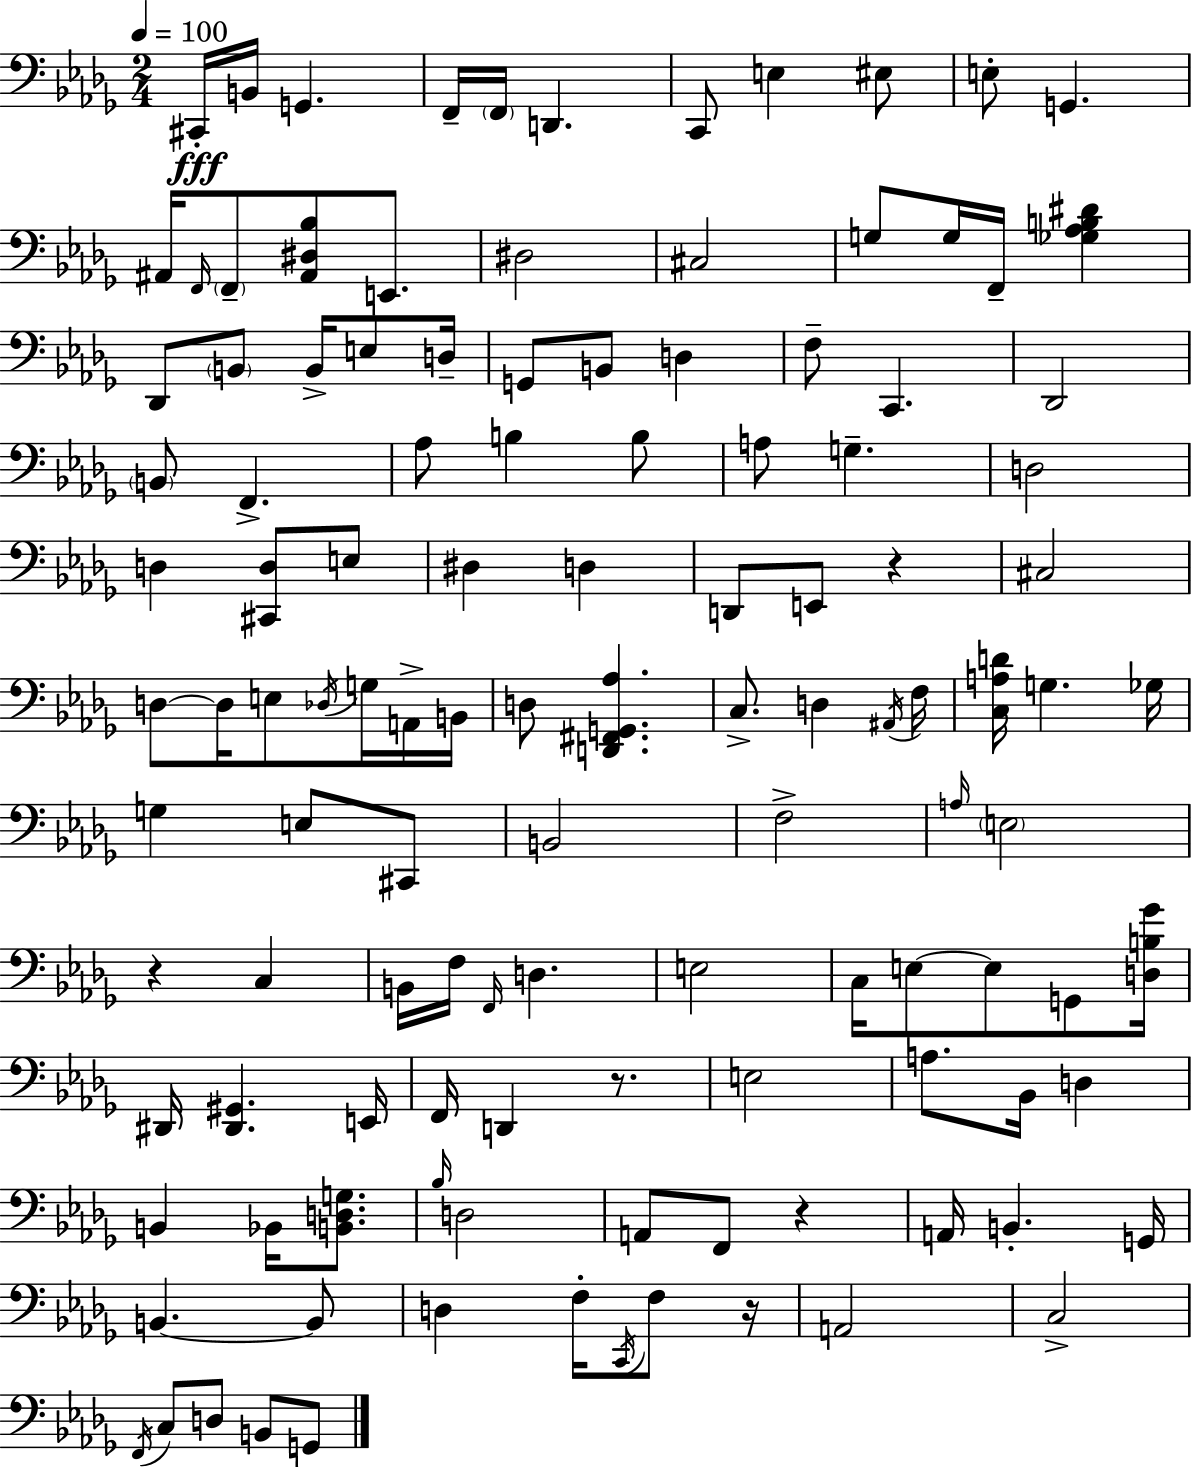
X:1
T:
M:2/4
L:1/8
Q:1/4=100
K:Bbm clef=bass
!fff!.^C,,/2 =B,,/2 =G,,3 | !tenuto!F,,/2 F,,/2 =D,,3 | C,, =E,2 ^E, | .=E, =G,,3 |
^A,,/2 {F,,/2} !tenuto!F,, [^A,,^D,B,] =E,,3/2 | ^D,4 | ^C,4 | =G, =G,/2 !tenuto!F,,/2 [_G,A,=B,^D]2 |
D,, =B,, !accent!=B,,/2 =E, !tenuto!=D,/2 | =G,, =B,, =D,2 | !tenuto!F, C,,3 | D,,4 |
=B,, !accent!F,,3 | A, =B,2 =B, | =A, !tenuto!=G,3 | =D,4 |
=D,2 [^C,,=D,] =E, | ^D,2 =D,2 | =D,, =E,, z2 | ^C,4 |
=D,- =D,/2 =E, {/_D,/2} =G,/2 !accent!=A,,/2 =B,,/2 | =D, [=D,,^F,,=G,,A,]3 | !accent!C,3/2 =D,2 {/^A,,/2} F,/2 | [C,=A,=D]/2 =G,3 _G,/2 |
=G,2 =E, ^C,, | =B,,4 | !accent!F,4 | {=A,/2} =E,4 |
z2 C,2 | =B,,/2 F,/2 {F,,/2} =D,3 | =E,4 | C,/2 =E,- =E, =G,, [=D,=B,_G]/2 |
^D,,/2 [^D,,^G,,]3 =E,,/2 | F,,/2 =D,,2 z3/2 | =E,4 | =A,3/2 B,,/2 =D,2 |
=B,,2 _B,,/2 [=B,,=D,=G,]3/2 | {B,/2} =D,4 | =A,, F,, z2 | =A,,/2 .=B,,3 =G,,/2 |
=B,,3- =B,, | =D,2 .F,/2 {/C,,/2} F, z/2 | =A,,4 | !accent!C,4 |
{/F,,/2} C, =D, =B,, =G,, |]